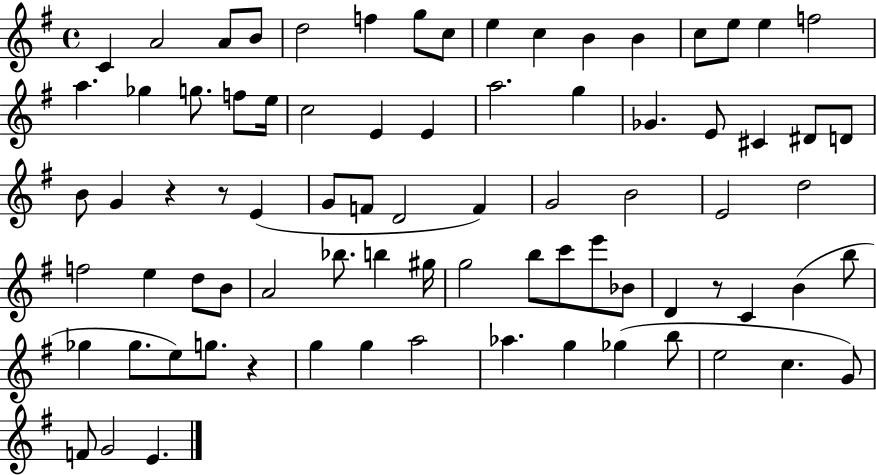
{
  \clef treble
  \time 4/4
  \defaultTimeSignature
  \key g \major
  c'4 a'2 a'8 b'8 | d''2 f''4 g''8 c''8 | e''4 c''4 b'4 b'4 | c''8 e''8 e''4 f''2 | \break a''4. ges''4 g''8. f''8 e''16 | c''2 e'4 e'4 | a''2. g''4 | ges'4. e'8 cis'4 dis'8 d'8 | \break b'8 g'4 r4 r8 e'4( | g'8 f'8 d'2 f'4) | g'2 b'2 | e'2 d''2 | \break f''2 e''4 d''8 b'8 | a'2 bes''8. b''4 gis''16 | g''2 b''8 c'''8 e'''8 bes'8 | d'4 r8 c'4 b'4( b''8 | \break ges''4 ges''8. e''8) g''8. r4 | g''4 g''4 a''2 | aes''4. g''4 ges''4( b''8 | e''2 c''4. g'8) | \break f'8 g'2 e'4. | \bar "|."
}